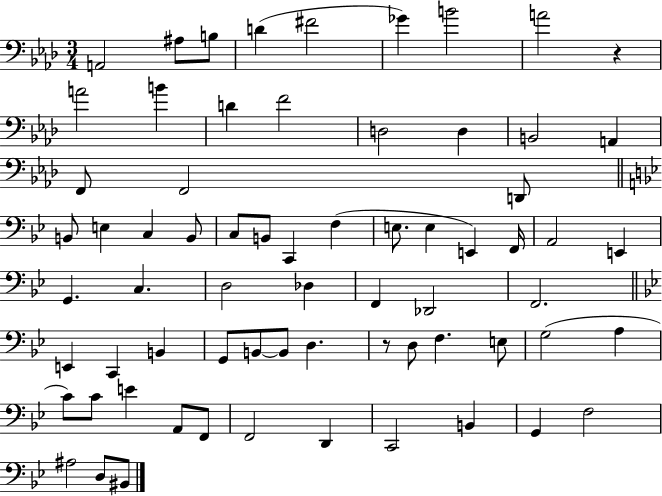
{
  \clef bass
  \numericTimeSignature
  \time 3/4
  \key aes \major
  a,2 ais8 b8 | d'4( fis'2 | ges'4) b'2 | a'2 r4 | \break a'2 b'4 | d'4 f'2 | d2 d4 | b,2 a,4 | \break f,8 f,2 d,8 | \bar "||" \break \key bes \major b,8 e4 c4 b,8 | c8 b,8 c,4 f4( | e8. e4 e,4) f,16 | a,2 e,4 | \break g,4. c4. | d2 des4 | f,4 des,2 | f,2. | \break \bar "||" \break \key bes \major e,4 c,4 b,4 | g,8 b,8~ b,8 d4. | r8 d8 f4. e8 | g2( a4 | \break c'8) c'8 e'4 a,8 f,8 | f,2 d,4 | c,2 b,4 | g,4 f2 | \break ais2 d8 bis,8 | \bar "|."
}